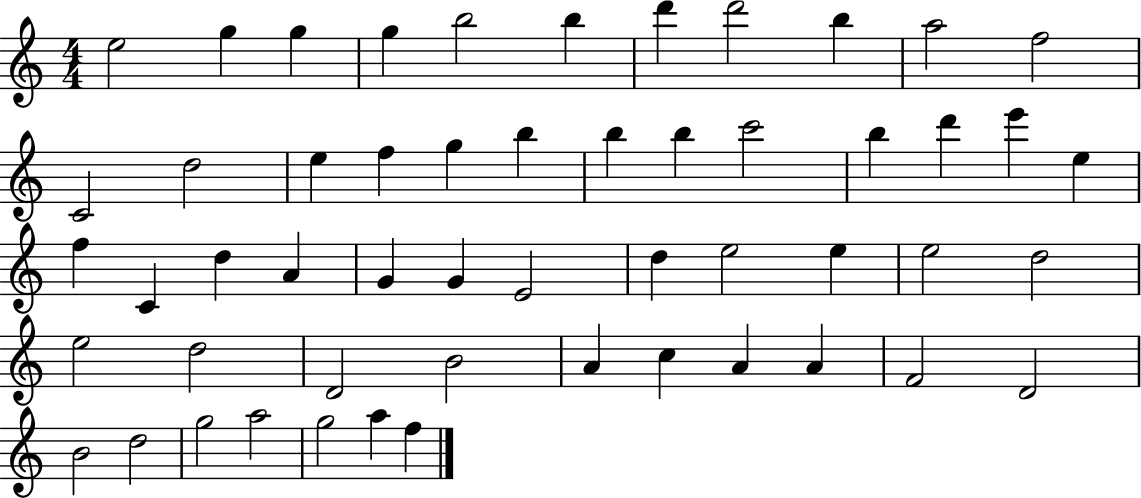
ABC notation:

X:1
T:
M:4/4
L:1/8
K:C
e4 g2 g2 | g2 b4 b2 | d'2 d'4 b2 | a4 f4 |
C4 d4 | e2 f2 g2 b2 | b2 b2 c'4 | b2 d'2 e'2 e2 |
f2 C2 d2 A2 | G2 G2 E4 | d2 e4 e2 | e4 d4 |
e4 d4 | D4 B4 | A2 c2 A2 A2 | F4 D4 |
B4 d4 | g4 a4 | g4 a2 f2 |]